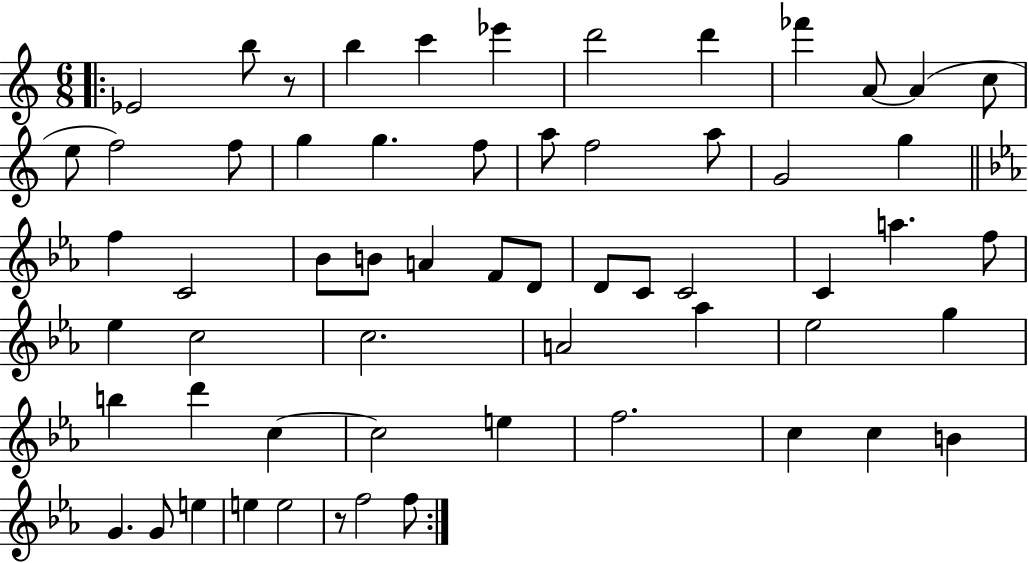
X:1
T:
M:6/8
L:1/8
K:C
|: _E4 b z | b2 c'2 _e'2 | d'4 d'2 | _f'2 A- (A2 c |
e f4) f | g2 g3 f | a f4 a | G4 g2 ||
K:Eb
f2 C4 | B =B =A2 F D | D C C4 | C2 =a3 f |
e2 c4 | c6 | =A4 _a2 | e4 g2 |
=b2 d'2 c2- | c4 =e2 | f6 | c2 c2 =B2 |
G3 G =e2 | =e2 =e4 | z f4 f :|